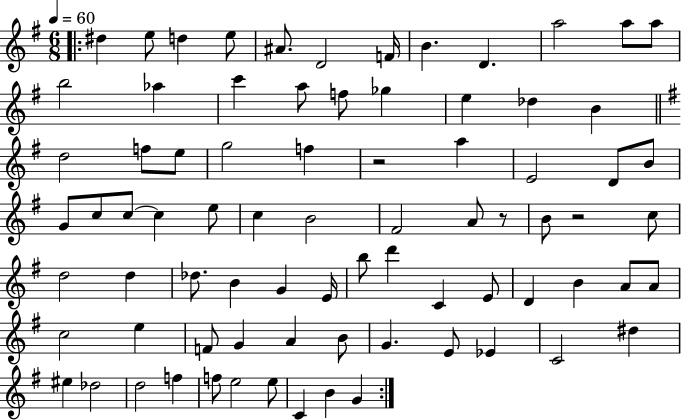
{
  \clef treble
  \numericTimeSignature
  \time 6/8
  \key g \major
  \tempo 4 = 60
  \repeat volta 2 { \bar ".|:" dis''4 e''8 d''4 e''8 | ais'8. d'2 f'16 | b'4. d'4. | a''2 a''8 a''8 | \break b''2 aes''4 | c'''4 a''8 f''8 ges''4 | e''4 des''4 b'4 | \bar "||" \break \key e \minor d''2 f''8 e''8 | g''2 f''4 | r2 a''4 | e'2 d'8 b'8 | \break g'8 c''8 c''8~ c''4 e''8 | c''4 b'2 | fis'2 a'8 r8 | b'8 r2 c''8 | \break d''2 d''4 | des''8. b'4 g'4 e'16 | b''8 d'''4 c'4 e'8 | d'4 b'4 a'8 a'8 | \break c''2 e''4 | f'8 g'4 a'4 b'8 | g'4. e'8 ees'4 | c'2 dis''4 | \break eis''4 des''2 | d''2 f''4 | f''8 e''2 e''8 | c'4 b'4 g'4 | \break }
}